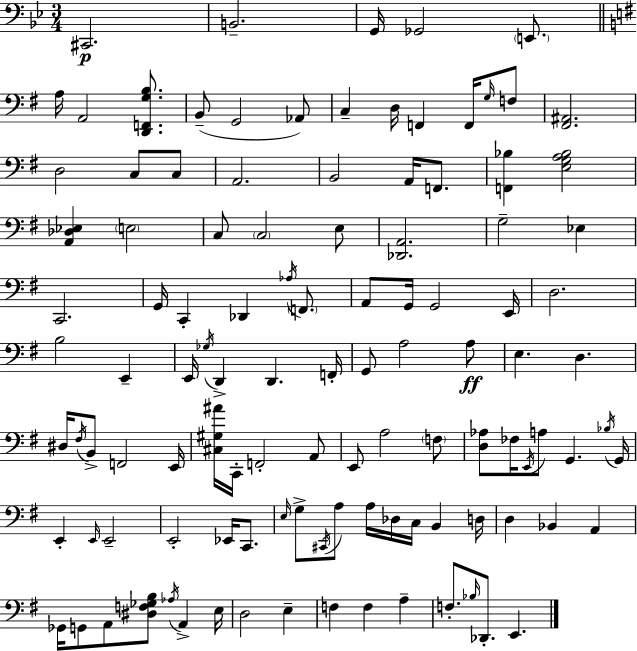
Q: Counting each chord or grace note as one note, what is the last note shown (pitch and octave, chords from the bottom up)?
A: E2